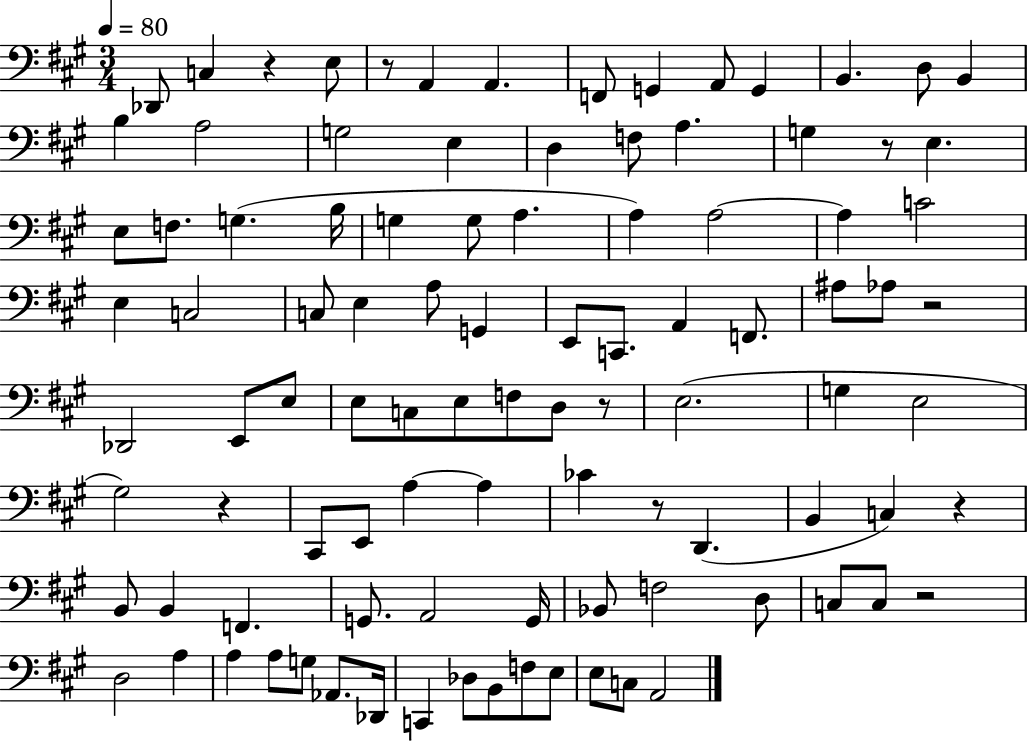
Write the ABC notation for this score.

X:1
T:
M:3/4
L:1/8
Q:1/4=80
K:A clef=bass
_D,, =C,2 z2 E, | z A,,2 A,,3 | =F,, =G,,2 A,, =G,,2 | B,,3 D, B,,2 |
B,2 A,4 | =G,4 E,2 | D,2 =F, A,3 | =G,2 z E,3 |
E, =F,3/2 (=G,3 B,/2 | =G,2 =G, A,3 | A,2) A,4- | A,2 =C4 |
E,2 =C,4 | =C, E,2 A, =G,,2 | E,, =C,,3/2 A,,2 =F,,3/2 | ^A, _A, z4 |
_D,,4 E,, E, | E, =C, E, =F, D, z | (E,6 | =G,2 E,4 |
G,4) z2 | C,, E,, A,2- A,2 | _C2 z (D,,3 | B,,2 =C,2) z2 |
B,, B,,2 =F,,3 | =G,,3/2 A,,4 =G,,/2 | _B,, =F,4 D, | =C, =C, z4 |
D,4 A,2 | A,2 A, =G, _A,,3/2 _D,,/2 | =C,,2 _D, B,, =F, E, | E, =C, A,,4 |]